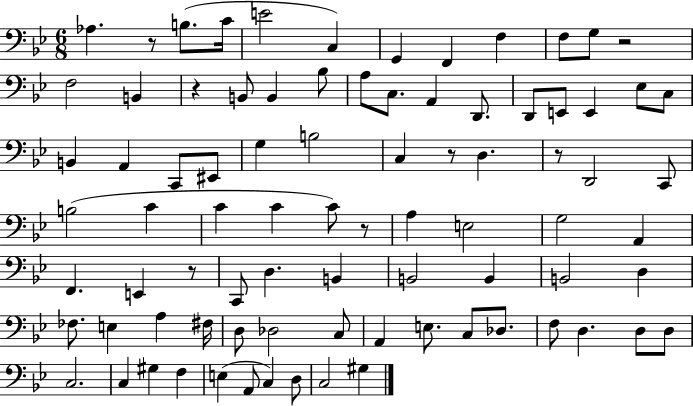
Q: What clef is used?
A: bass